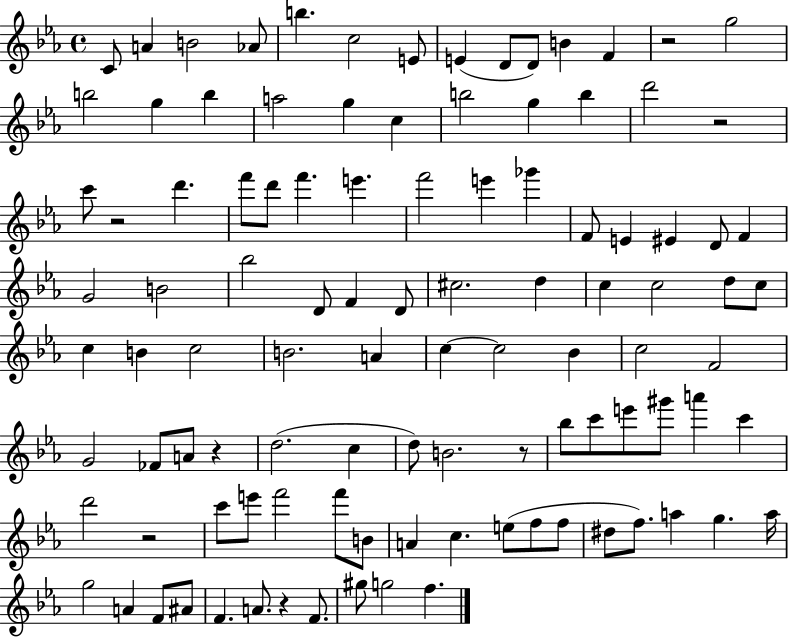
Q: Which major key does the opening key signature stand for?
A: Eb major